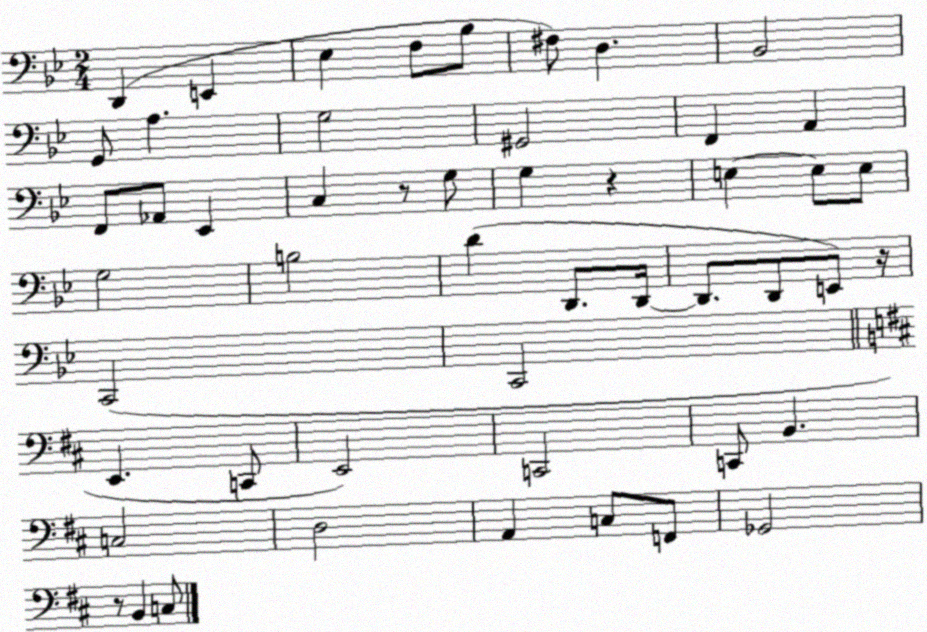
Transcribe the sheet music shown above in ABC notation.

X:1
T:
M:2/4
L:1/8
K:Bb clef=bass
(D,,2 =E,,2 | E,2 F, B, | ^F,) D,3 | B,,4 |
G,, A,3 | G,4 | ^G,,4 | F,,2 A,,2 |
F,, _A,, E,,2 | C,2 z G, | G,2 z2 | =E,2- =E, =E, |
G,4 | =B,4 | (D2 D,,3/2 D,,/2- | D,,3/2 D,, =E,,) z/2 |
(C,,4 | C,,4 ||
K:Bm clef=bass
E,,3 =C,, | E,,4) | =C,,4 | =C,, B,,3 |
=C,4 | D,4 | A,,2 =C, =F,, | _G,,4 |
z B,,2 =C, |]